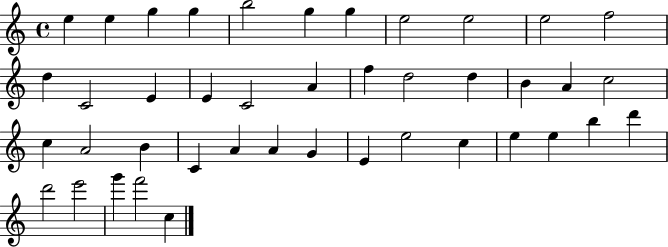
{
  \clef treble
  \time 4/4
  \defaultTimeSignature
  \key c \major
  e''4 e''4 g''4 g''4 | b''2 g''4 g''4 | e''2 e''2 | e''2 f''2 | \break d''4 c'2 e'4 | e'4 c'2 a'4 | f''4 d''2 d''4 | b'4 a'4 c''2 | \break c''4 a'2 b'4 | c'4 a'4 a'4 g'4 | e'4 e''2 c''4 | e''4 e''4 b''4 d'''4 | \break d'''2 e'''2 | g'''4 f'''2 c''4 | \bar "|."
}